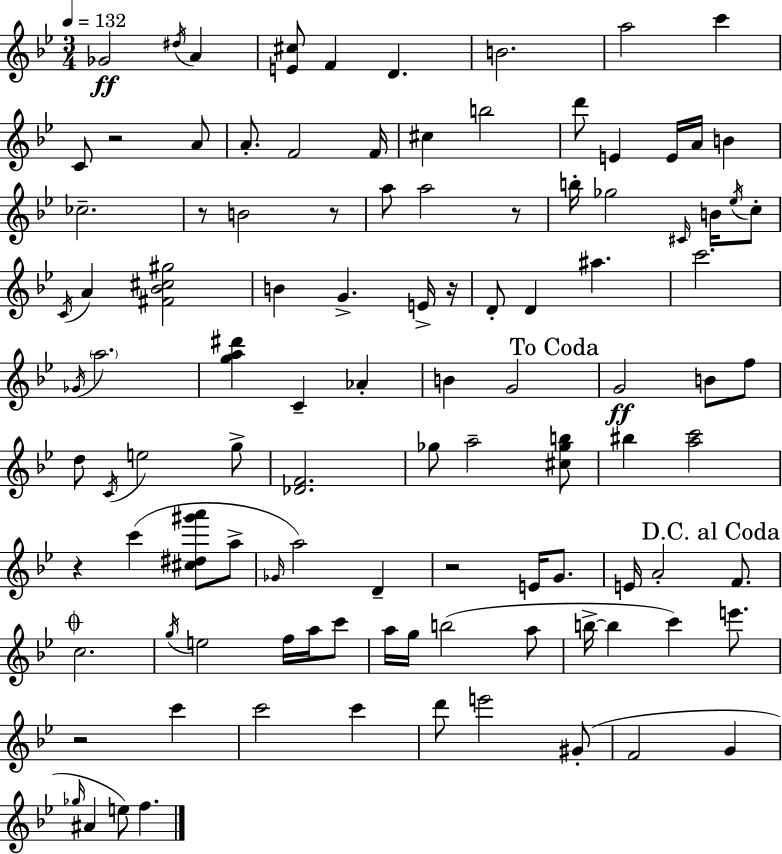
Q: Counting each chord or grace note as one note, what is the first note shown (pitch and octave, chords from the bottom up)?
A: Gb4